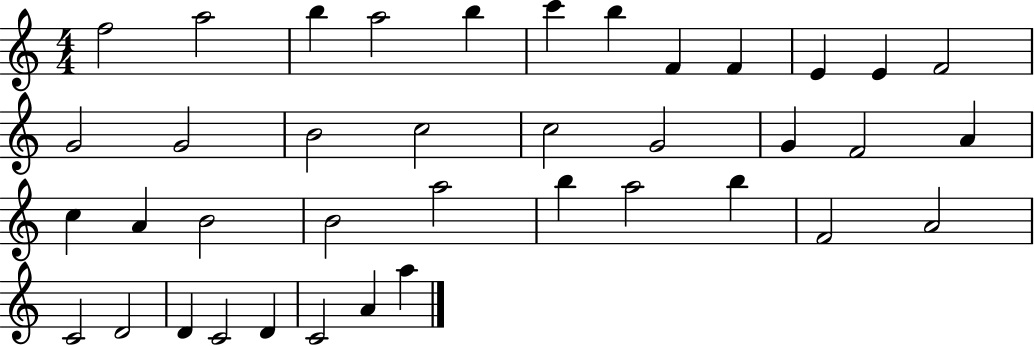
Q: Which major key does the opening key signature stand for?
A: C major